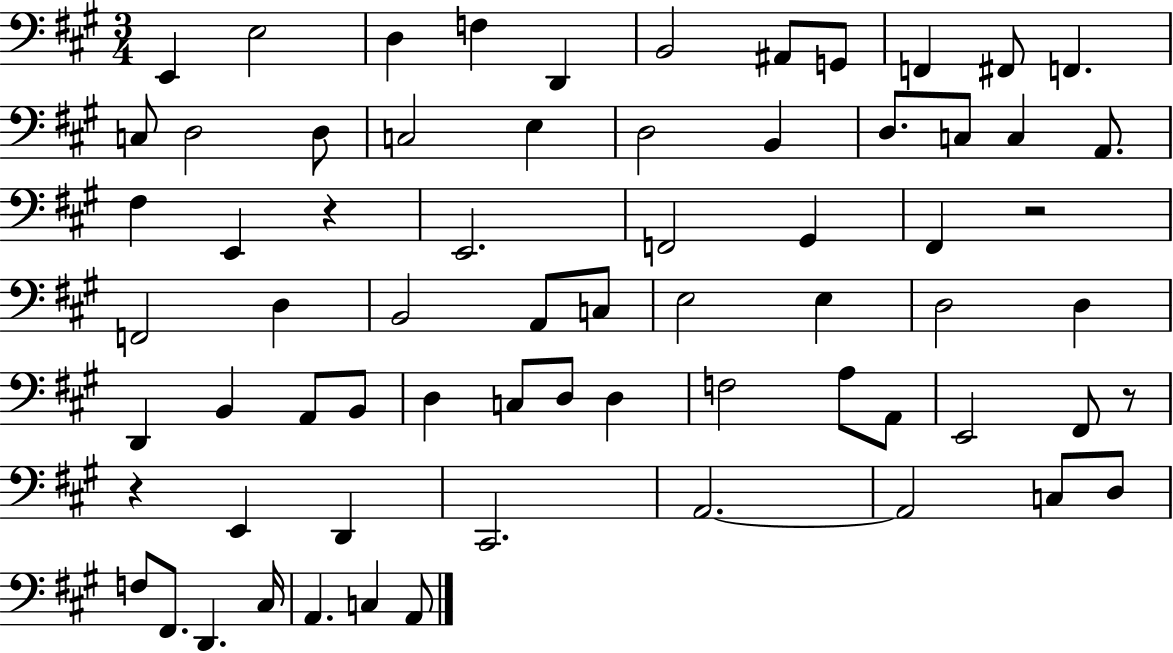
X:1
T:
M:3/4
L:1/8
K:A clef=bass
E,,2 E,4 | D,2 =F,2 D,,2 | B,,4 ^A,, =G,, | =F,,2 ^F,, =F,,3 |
=C, D,4 D, | =C,4 E,2 | D,4 B,,2 | D,3/2 =C, =C,2 A,,3/2 |
F,2 E,,2 z2 | E,,6 | =F,,4 G,,2 | F,,2 z4 |
=F,,4 D,2 | B,,4 A,, =C, | E,4 E,2 | D,4 D,2 |
D,,2 B,,2 A,, B,, | D,2 =C, D, D,2 | =F,4 A, A,, | E,,4 F,, z |
z2 E,,2 D,,2 | C,,6 | A,,6- | A,,4 =C, D, |
=F, ^F,,3/2 D,,3 C,/2 | A,,3 =C,2 A,, |]